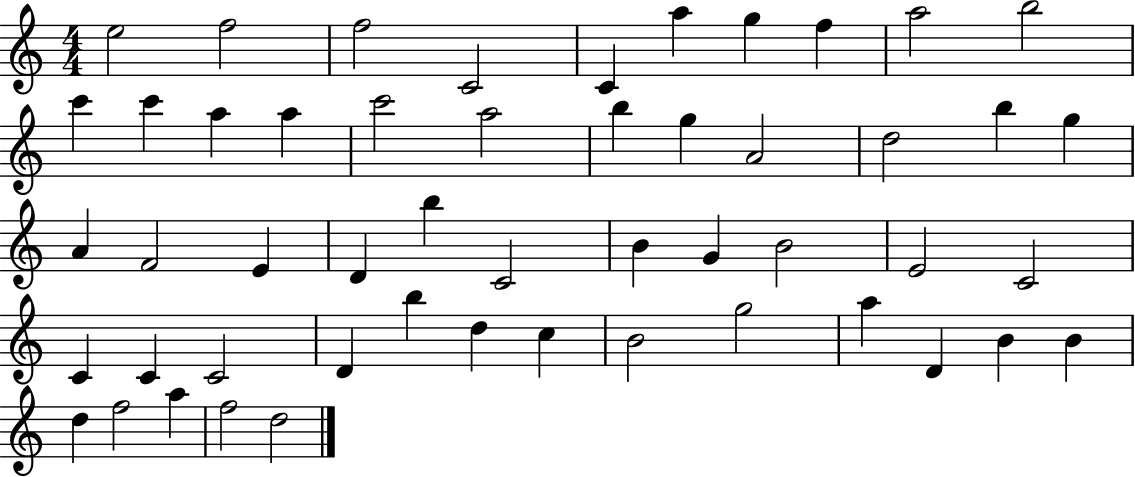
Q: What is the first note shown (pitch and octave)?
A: E5